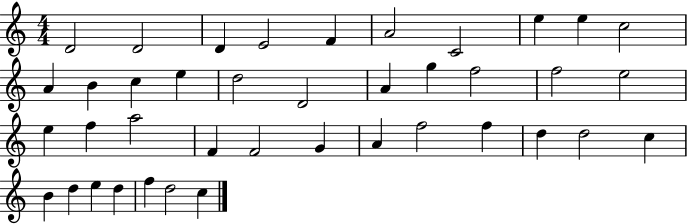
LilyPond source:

{
  \clef treble
  \numericTimeSignature
  \time 4/4
  \key c \major
  d'2 d'2 | d'4 e'2 f'4 | a'2 c'2 | e''4 e''4 c''2 | \break a'4 b'4 c''4 e''4 | d''2 d'2 | a'4 g''4 f''2 | f''2 e''2 | \break e''4 f''4 a''2 | f'4 f'2 g'4 | a'4 f''2 f''4 | d''4 d''2 c''4 | \break b'4 d''4 e''4 d''4 | f''4 d''2 c''4 | \bar "|."
}